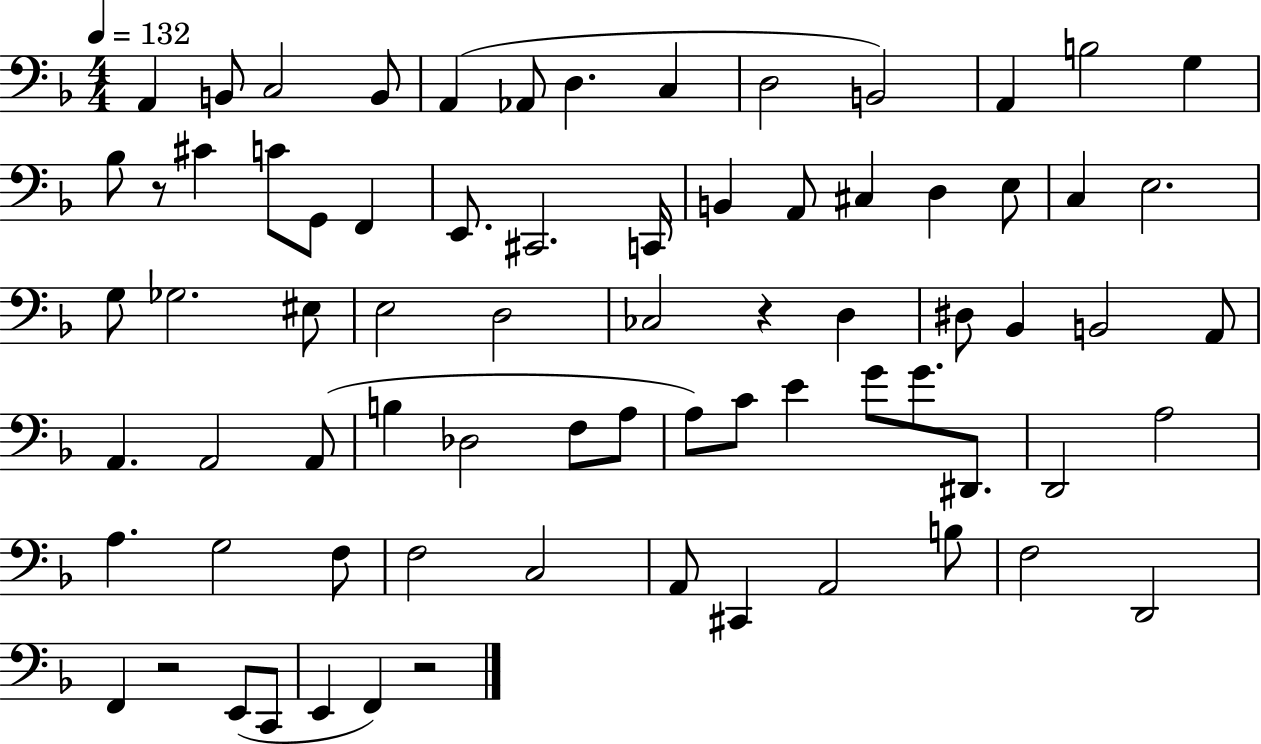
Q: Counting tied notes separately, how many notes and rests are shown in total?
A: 74